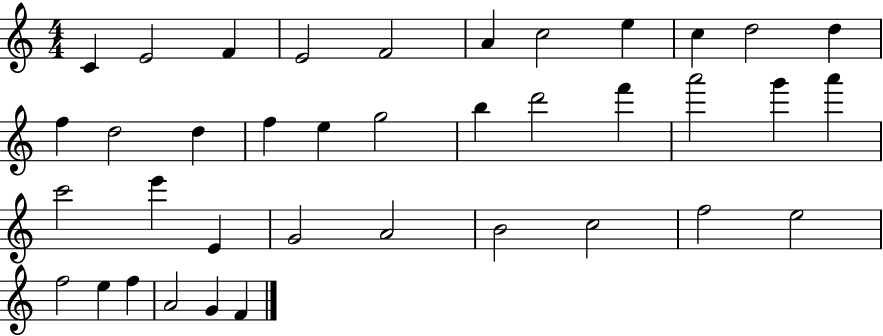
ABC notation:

X:1
T:
M:4/4
L:1/8
K:C
C2 E4 F2 | E4 F4 | A2 c4 e2 | c2 d4 d2 |
f2 d4 d2 | f2 e2 g4 | b2 d'4 f'2 | a'4 g'2 a'2 |
c'4 e'2 E2 | G4 A4 | B4 c4 | f4 e4 |
f4 e2 f2 | A4 G2 F2 |]